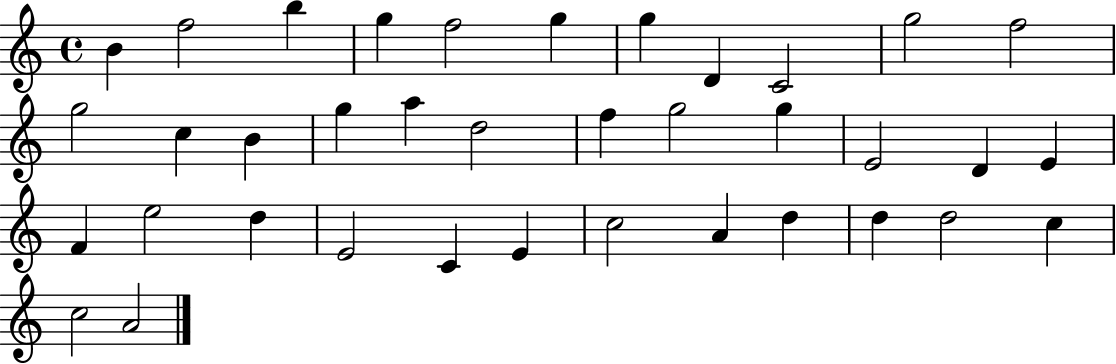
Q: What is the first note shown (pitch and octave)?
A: B4